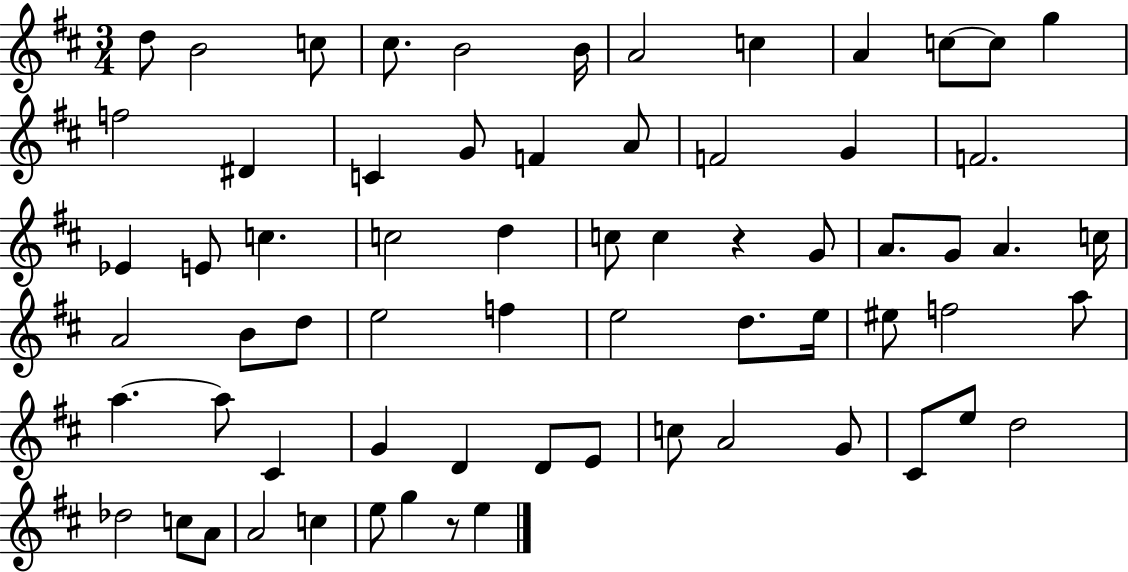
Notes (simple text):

D5/e B4/h C5/e C#5/e. B4/h B4/s A4/h C5/q A4/q C5/e C5/e G5/q F5/h D#4/q C4/q G4/e F4/q A4/e F4/h G4/q F4/h. Eb4/q E4/e C5/q. C5/h D5/q C5/e C5/q R/q G4/e A4/e. G4/e A4/q. C5/s A4/h B4/e D5/e E5/h F5/q E5/h D5/e. E5/s E#5/e F5/h A5/e A5/q. A5/e C#4/q G4/q D4/q D4/e E4/e C5/e A4/h G4/e C#4/e E5/e D5/h Db5/h C5/e A4/e A4/h C5/q E5/e G5/q R/e E5/q